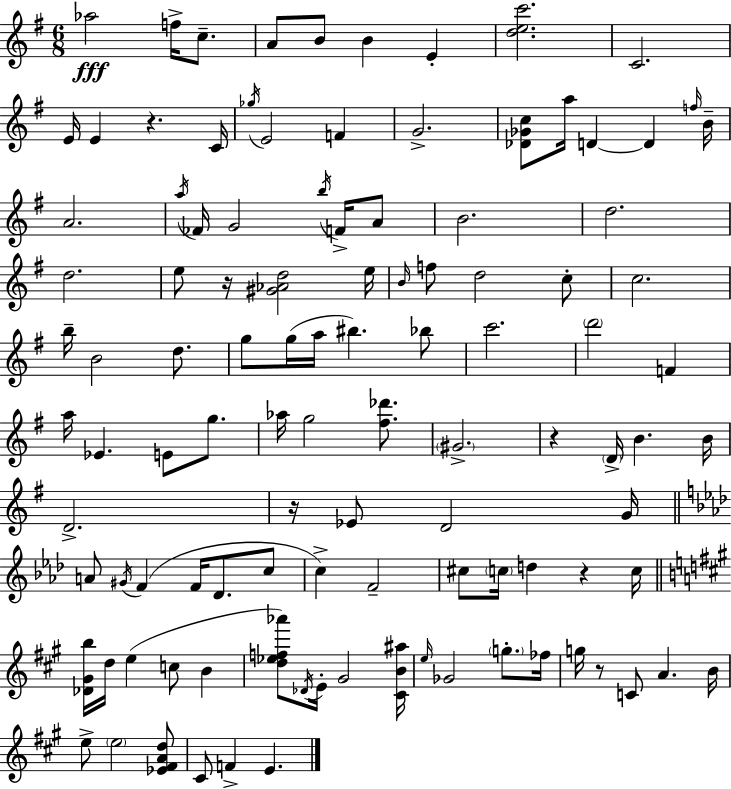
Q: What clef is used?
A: treble